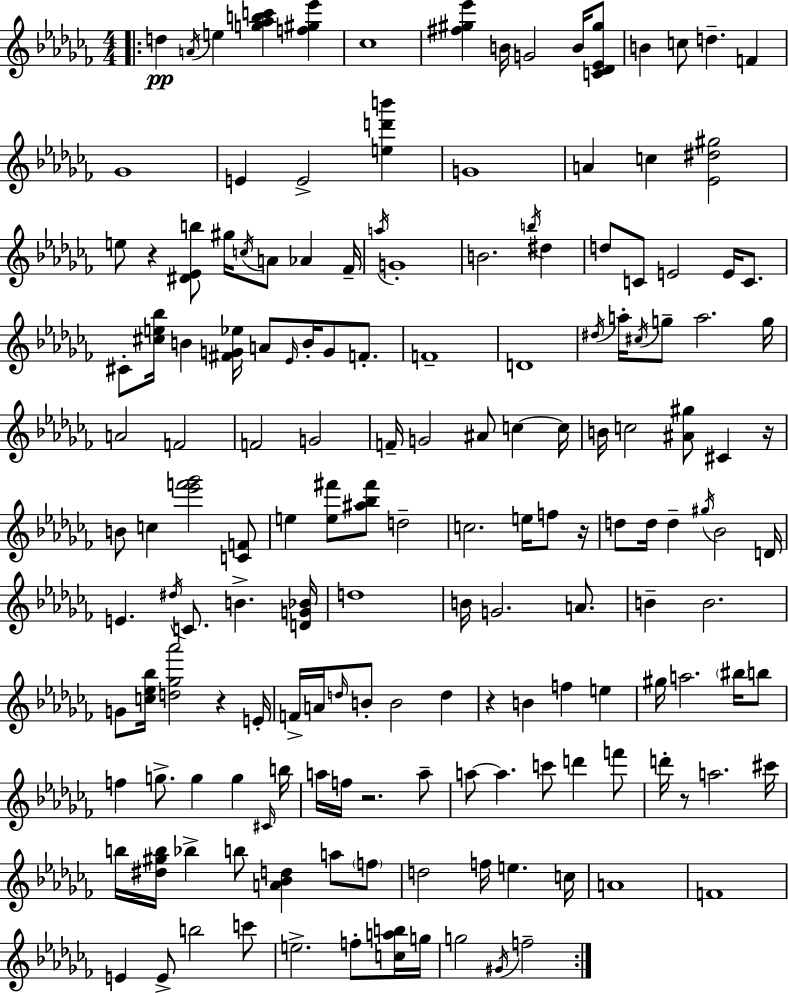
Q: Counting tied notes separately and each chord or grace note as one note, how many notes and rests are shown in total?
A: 163